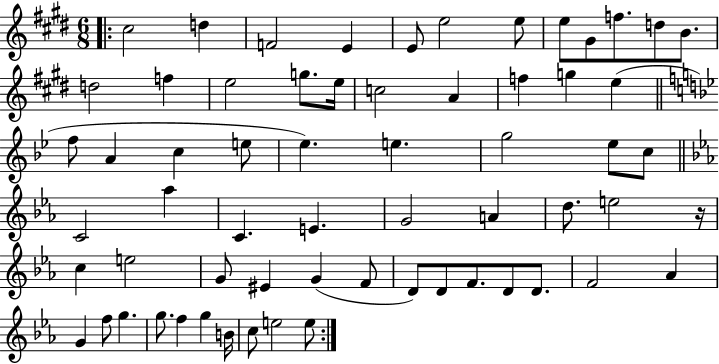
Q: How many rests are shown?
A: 1